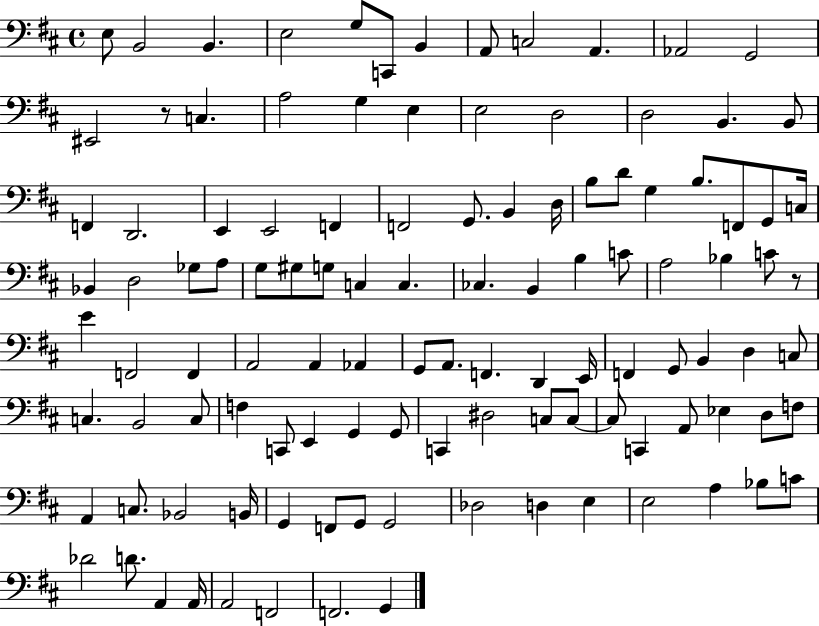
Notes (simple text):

E3/e B2/h B2/q. E3/h G3/e C2/e B2/q A2/e C3/h A2/q. Ab2/h G2/h E#2/h R/e C3/q. A3/h G3/q E3/q E3/h D3/h D3/h B2/q. B2/e F2/q D2/h. E2/q E2/h F2/q F2/h G2/e. B2/q D3/s B3/e D4/e G3/q B3/e. F2/e G2/e C3/s Bb2/q D3/h Gb3/e A3/e G3/e G#3/e G3/e C3/q C3/q. Cb3/q. B2/q B3/q C4/e A3/h Bb3/q C4/e R/e E4/q F2/h F2/q A2/h A2/q Ab2/q G2/e A2/e. F2/q. D2/q E2/s F2/q G2/e B2/q D3/q C3/e C3/q. B2/h C3/e F3/q C2/e E2/q G2/q G2/e C2/q D#3/h C3/e C3/e C3/e C2/q A2/e Eb3/q D3/e F3/e A2/q C3/e. Bb2/h B2/s G2/q F2/e G2/e G2/h Db3/h D3/q E3/q E3/h A3/q Bb3/e C4/e Db4/h D4/e. A2/q A2/s A2/h F2/h F2/h. G2/q